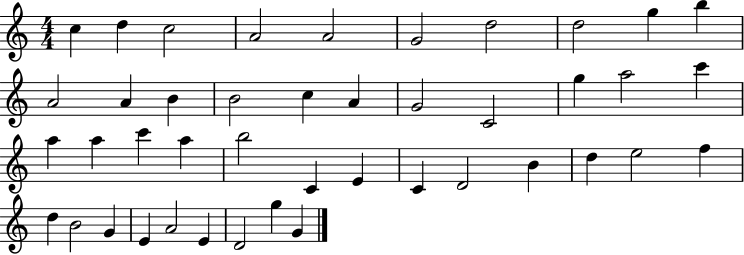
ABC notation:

X:1
T:
M:4/4
L:1/8
K:C
c2 d2 c4 | A4 A4 | G4 d4 | d4 g2 b2 |
A4 A2 B2 | B4 c2 A2 | G4 C4 | g2 a4 c'2 |
a2 a2 c'2 a2 | b4 C2 E2 | C2 D4 B2 | d2 e4 f2 |
d2 B4 G2 | E2 A4 E2 | D4 g2 G2 |]